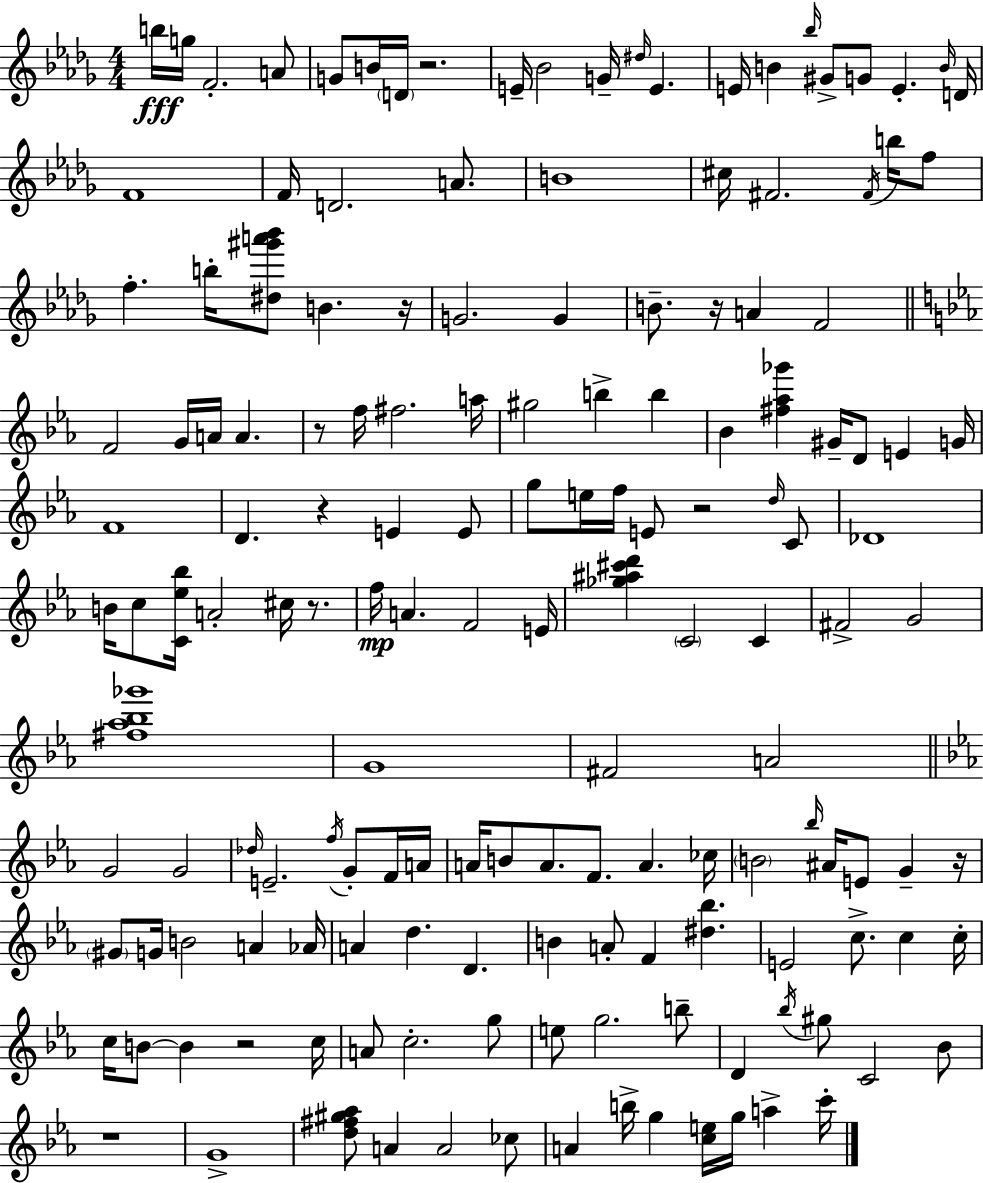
{
  \clef treble
  \numericTimeSignature
  \time 4/4
  \key bes \minor
  b''16\fff g''16 f'2.-. a'8 | g'8 b'16 \parenthesize d'16 r2. | e'16-- bes'2 g'16-- \grace { dis''16 } e'4. | e'16 b'4 \grace { bes''16 } gis'8-> g'8 e'4.-. \grace { b'16 } d'16 | \break f'1 | f'16 d'2. a'8. | b'1 | cis''16 fis'2. \acciaccatura { fis'16 } b''16 f''8 | \break f''4.-. b''16-. <dis'' gis''' a''' bes'''>8 b'4. r16 | g'2. g'4 | b'8.-- r16 a'4 f'2 | \bar "||" \break \key ees \major f'2 g'16 a'16 a'4. | r8 f''16 fis''2. a''16 | gis''2 b''4-> b''4 | bes'4 <fis'' aes'' ges'''>4 gis'16-- d'8 e'4 g'16 | \break f'1 | d'4. r4 e'4 e'8 | g''8 e''16 f''16 e'8 r2 \grace { d''16 } c'8 | des'1 | \break b'16 c''8 <c' ees'' bes''>16 a'2-. cis''16 r8. | f''16\mp a'4. f'2 e'16 | <ges'' ais'' cis''' d'''>4 \parenthesize c'2 c'4 | fis'2-> g'2 | \break <fis'' aes'' bes'' ges'''>1 | g'1 | fis'2 a'2 | \bar "||" \break \key c \minor g'2 g'2 | \grace { des''16 } e'2.-- \acciaccatura { f''16 } g'8-. f'16 a'16 | a'16 b'8 a'8. f'8. a'4. ces''16 | \parenthesize b'2 \grace { bes''16 } ais'16 e'8 g'4-- r16 | \break \parenthesize gis'8 g'16 b'2 a'4 aes'16 | a'4 d''4. d'4. | b'4 a'8-. f'4 <dis'' bes''>4. | e'2 c''8.-> c''4 c''16-. | \break c''16 b'8~ b'4 r2 c''16 | a'8 c''2.-. g''8 | e''8 g''2. b''8-- | d'4 \acciaccatura { bes''16 } gis''8 c'2 bes'8 | \break r1 | g'1-> | <d'' fis'' gis'' aes''>8 a'4 a'2 ces''8 | a'4 b''16-> g''4 <c'' e''>16 g''16 a''4-> c'''16-. | \break \bar "|."
}